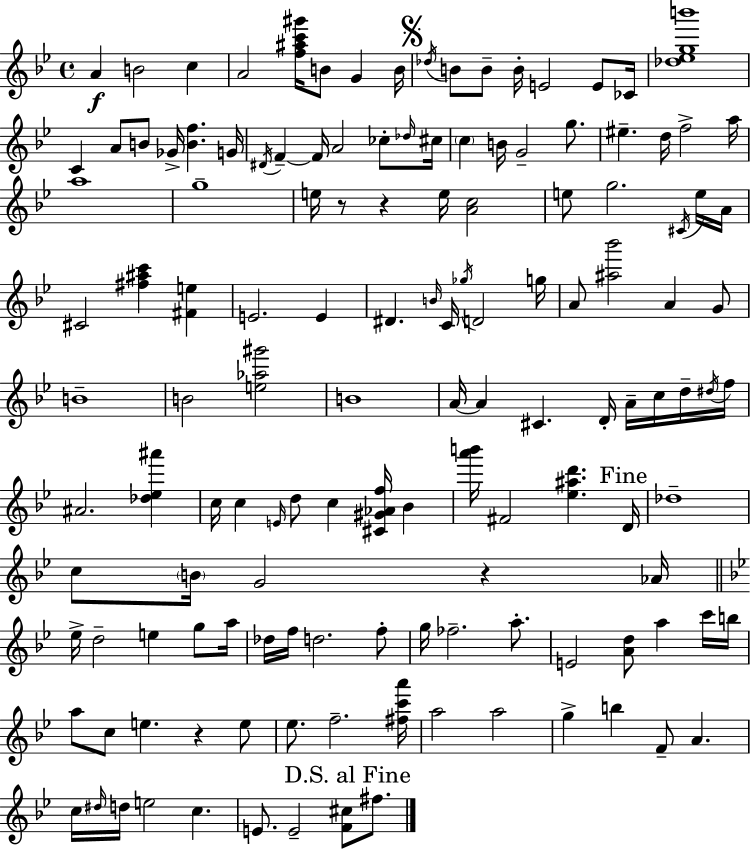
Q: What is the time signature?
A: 4/4